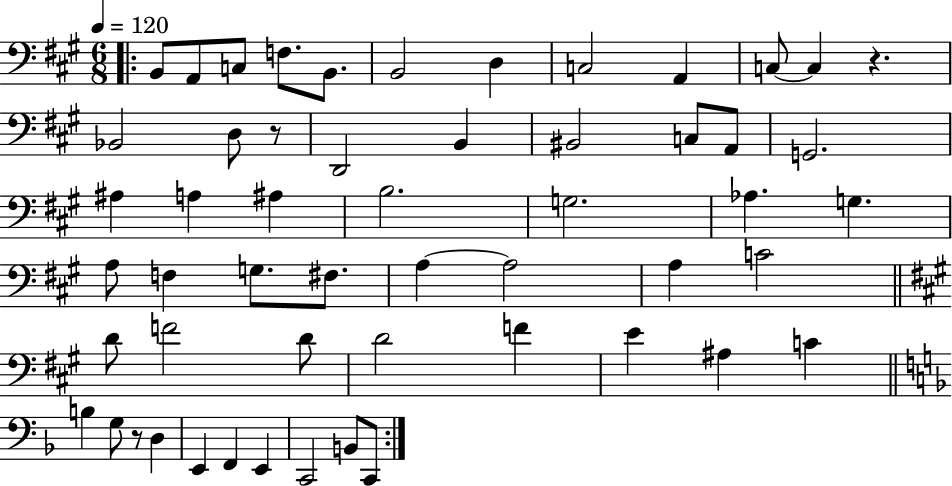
B2/e A2/e C3/e F3/e. B2/e. B2/h D3/q C3/h A2/q C3/e C3/q R/q. Bb2/h D3/e R/e D2/h B2/q B#2/h C3/e A2/e G2/h. A#3/q A3/q A#3/q B3/h. G3/h. Ab3/q. G3/q. A3/e F3/q G3/e. F#3/e. A3/q A3/h A3/q C4/h D4/e F4/h D4/e D4/h F4/q E4/q A#3/q C4/q B3/q G3/e R/e D3/q E2/q F2/q E2/q C2/h B2/e C2/e